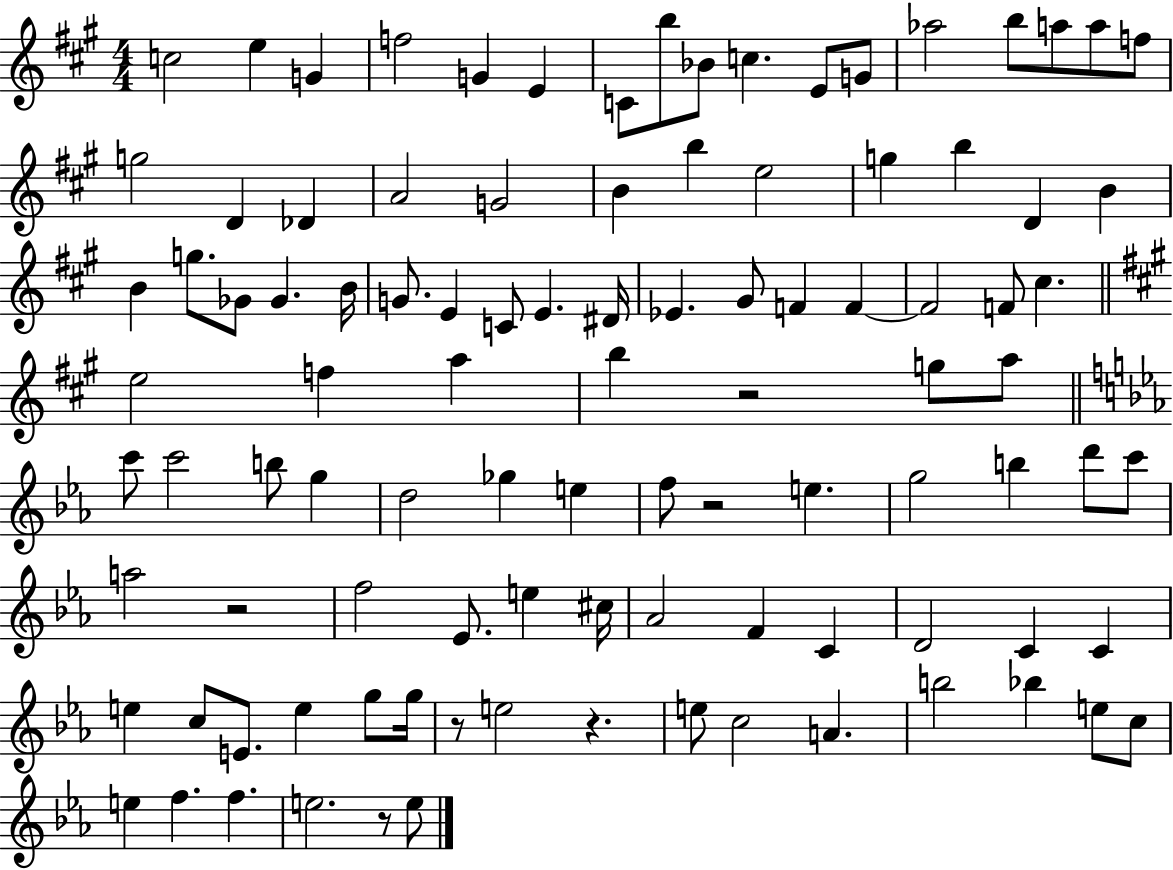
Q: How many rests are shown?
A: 6